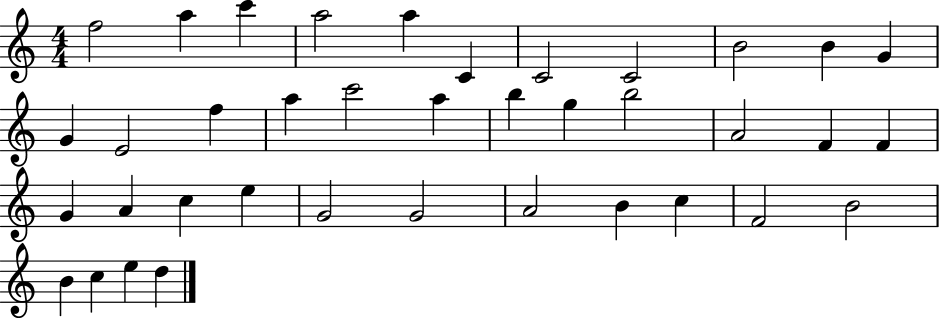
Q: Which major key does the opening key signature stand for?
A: C major